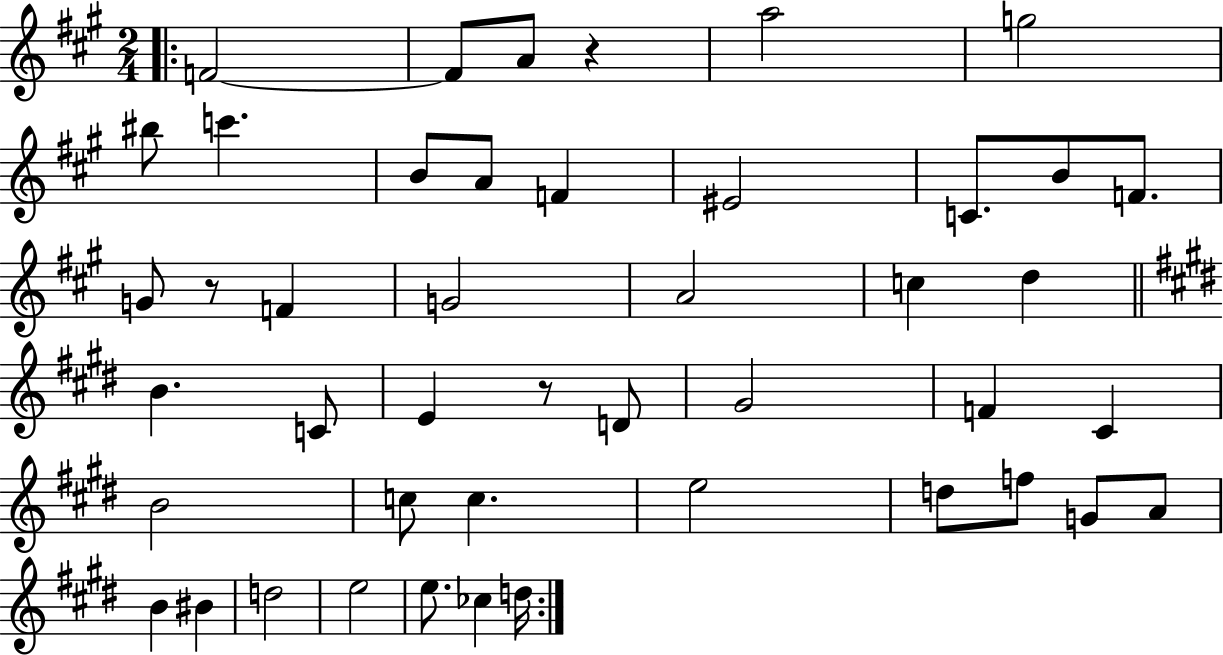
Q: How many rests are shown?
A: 3